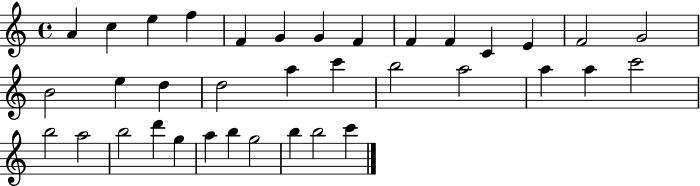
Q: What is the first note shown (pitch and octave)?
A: A4